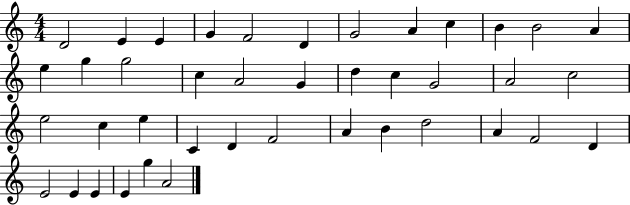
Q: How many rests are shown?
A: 0